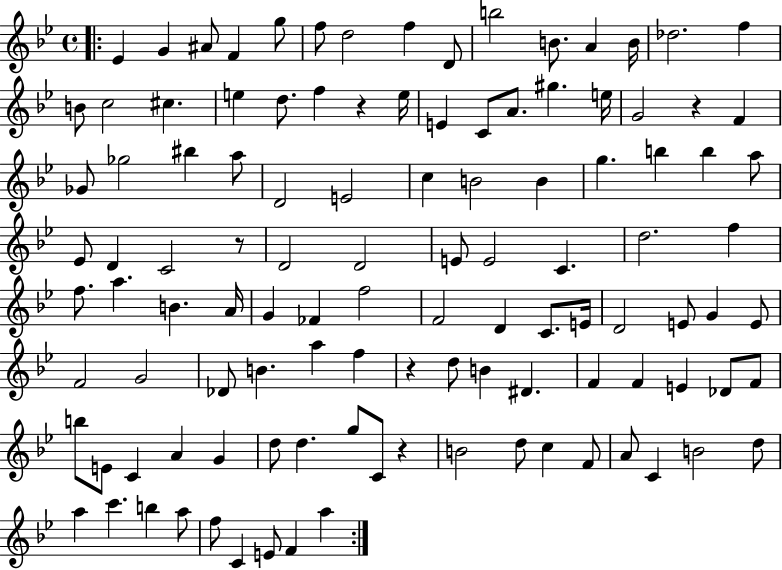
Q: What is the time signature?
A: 4/4